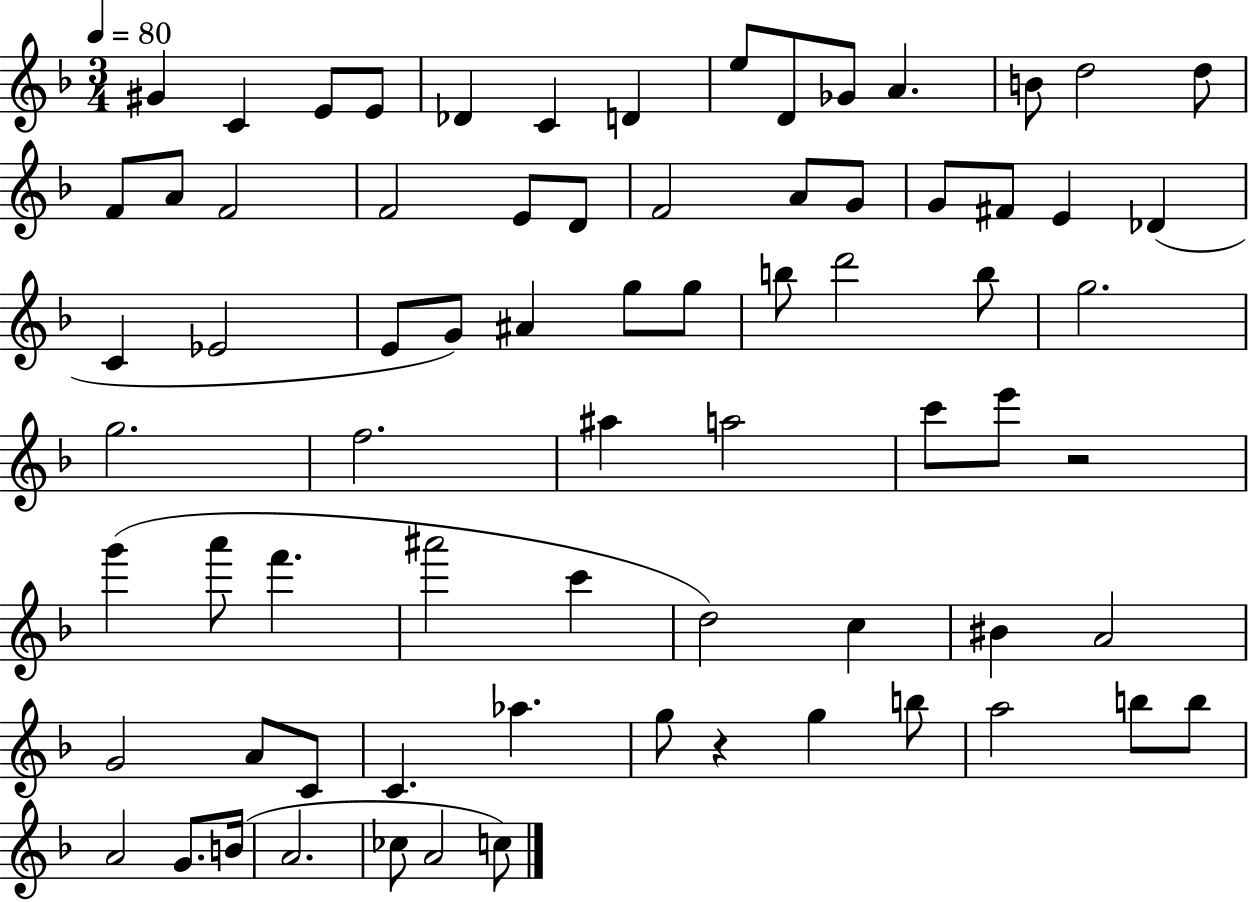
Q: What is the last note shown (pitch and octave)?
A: C5